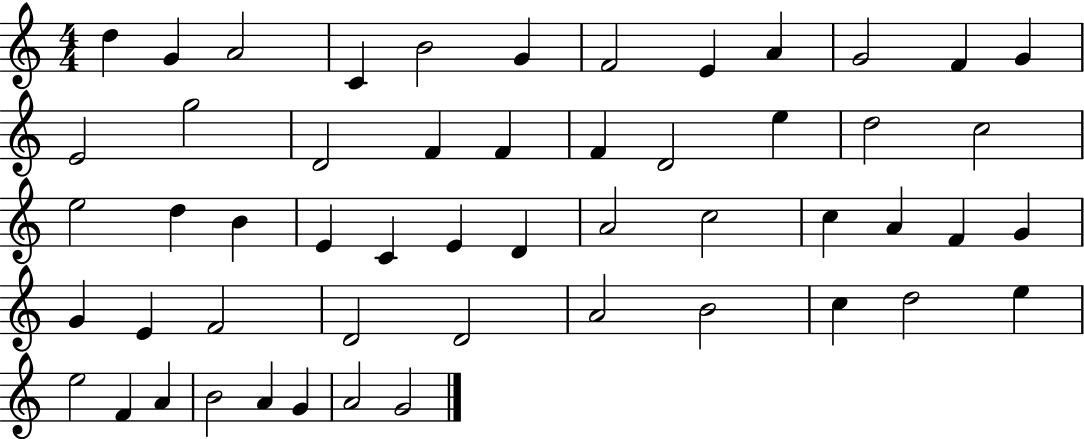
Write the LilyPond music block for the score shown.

{
  \clef treble
  \numericTimeSignature
  \time 4/4
  \key c \major
  d''4 g'4 a'2 | c'4 b'2 g'4 | f'2 e'4 a'4 | g'2 f'4 g'4 | \break e'2 g''2 | d'2 f'4 f'4 | f'4 d'2 e''4 | d''2 c''2 | \break e''2 d''4 b'4 | e'4 c'4 e'4 d'4 | a'2 c''2 | c''4 a'4 f'4 g'4 | \break g'4 e'4 f'2 | d'2 d'2 | a'2 b'2 | c''4 d''2 e''4 | \break e''2 f'4 a'4 | b'2 a'4 g'4 | a'2 g'2 | \bar "|."
}